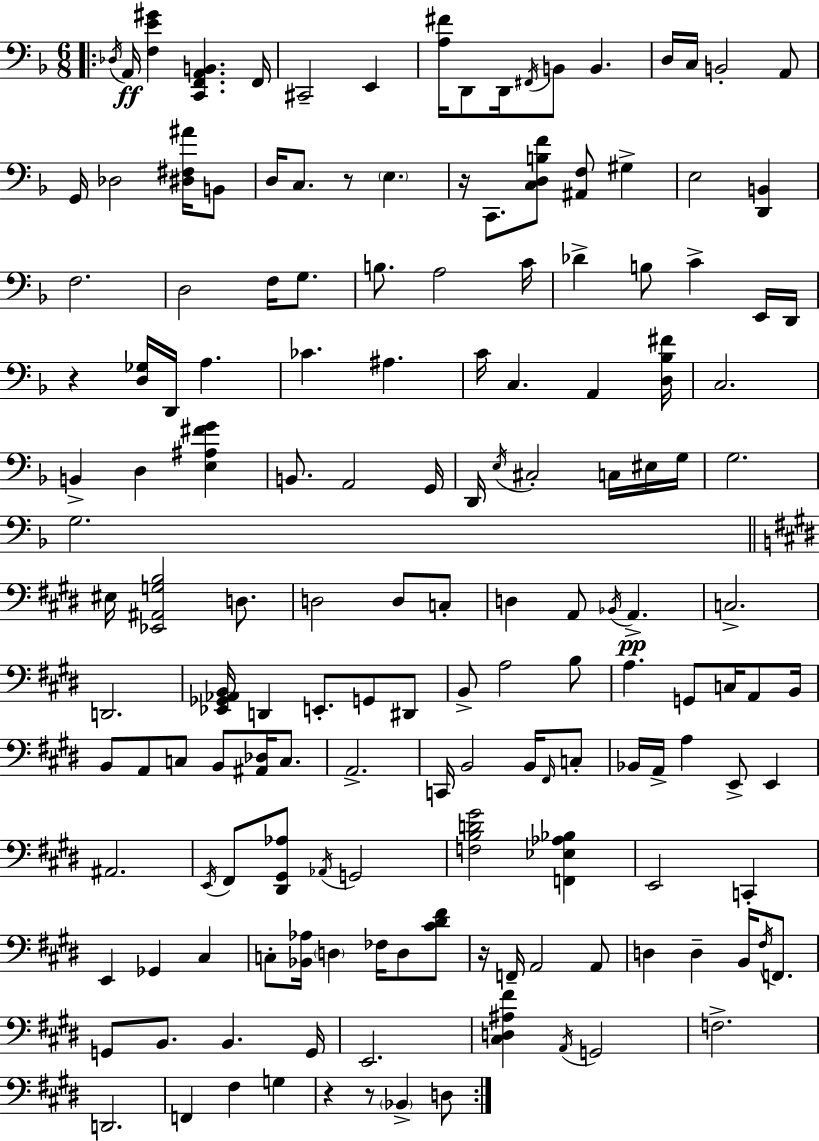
{Db3/s} A2/s [F3,E4,G#4]/q [C2,F2,A2,B2]/q. F2/s C#2/h E2/q [A3,F#4]/s D2/e D2/s {F#2/s} B2/e B2/q. D3/s C3/s B2/h A2/e G2/s Db3/h [D#3,F#3,A#4]/s B2/e D3/s C3/e. R/e E3/q. R/s C2/e. [C3,D3,B3,F4]/e [A#2,F3]/e G#3/q E3/h [D2,B2]/q F3/h. D3/h F3/s G3/e. B3/e. A3/h C4/s Db4/q B3/e C4/q E2/s D2/s R/q [D3,Gb3]/s D2/s A3/q. Cb4/q. A#3/q. C4/s C3/q. A2/q [D3,Bb3,F#4]/s C3/h. B2/q D3/q [E3,A#3,F#4,G4]/q B2/e. A2/h G2/s D2/s {E3/s} C#3/h C3/s E#3/s G3/s G3/h. G3/h. E#3/s [Eb2,A#2,G3,B3]/h D3/e. D3/h D3/e C3/e D3/q A2/e {Bb2/s} A2/q. C3/h. D2/h. [Eb2,Gb2,Ab2,B2]/s D2/q E2/e. G2/e D#2/e B2/e A3/h B3/e A3/q. G2/e C3/s A2/e B2/s B2/e A2/e C3/e B2/e [A#2,Db3]/s C3/e. A2/h. C2/s B2/h B2/s {F#2/s} C3/e Bb2/s A2/s A3/q E2/e E2/q A#2/h. {E2/s} F#2/e [D#2,G#2,Ab3]/e {Ab2/s} G2/h [F3,B3,D4,G#4]/h [F2,Eb3,Ab3,Bb3]/q E2/h C2/q E2/q Gb2/q C#3/q C3/e [Bb2,Ab3]/s D3/q Fb3/s D3/e [C#4,D#4,F#4]/e R/s F2/s A2/h A2/e D3/q D3/q B2/s {F#3/s} F2/e. G2/e B2/e. B2/q. G2/s E2/h. [C#3,D3,A#3,F#4]/q {A2/s} G2/h F3/h. D2/h. F2/q F#3/q G3/q R/q R/e Bb2/q D3/e